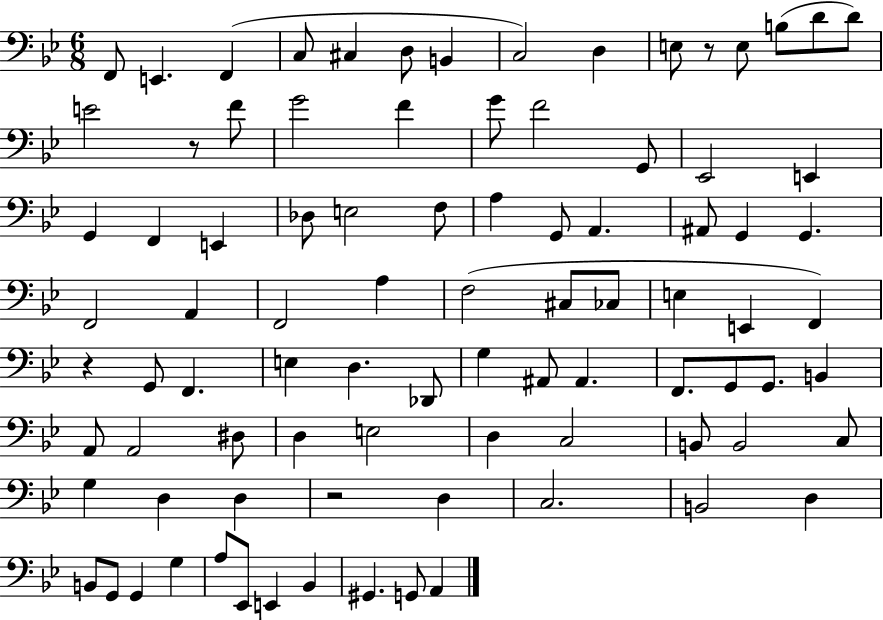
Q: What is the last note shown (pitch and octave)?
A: A2